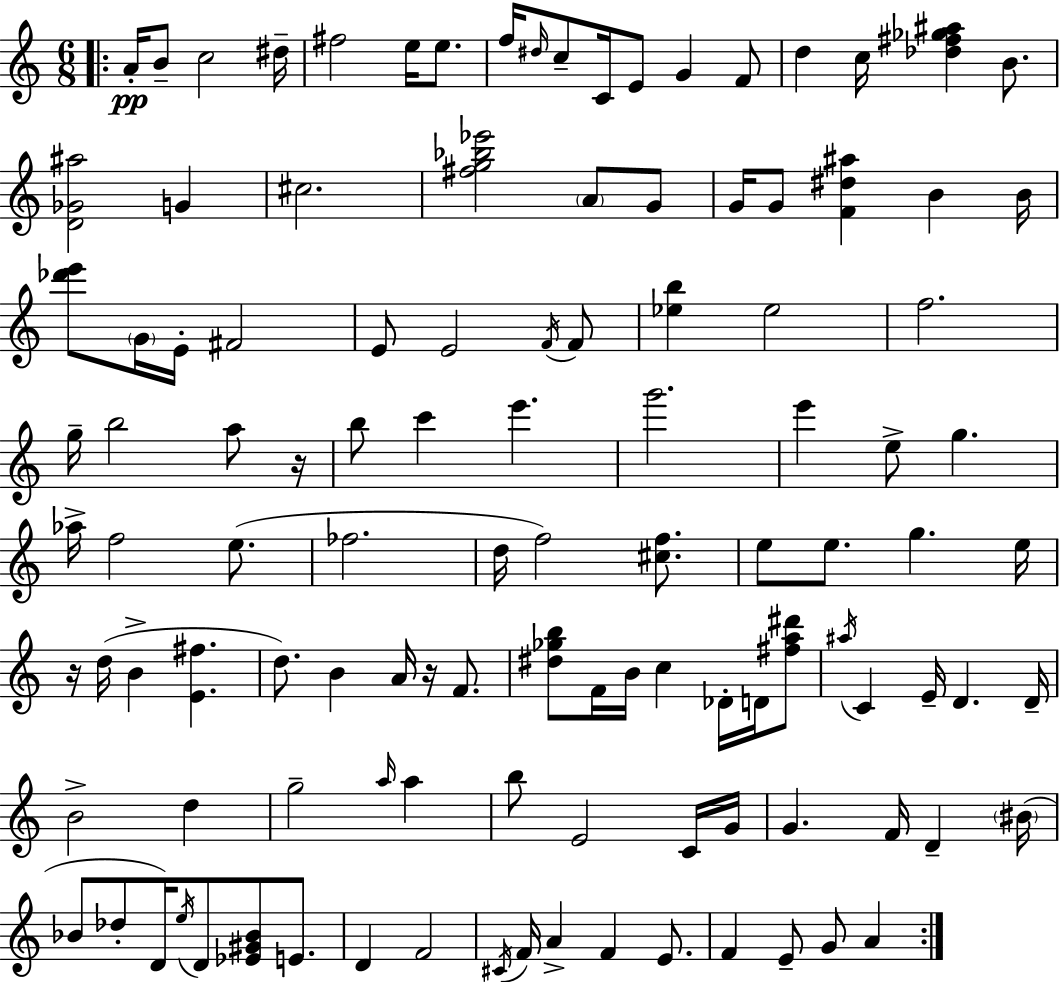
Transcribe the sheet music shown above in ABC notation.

X:1
T:
M:6/8
L:1/8
K:Am
|: !pp!.A/2 !tenuto!B c4 !tenuto!^d/2 | ^f4 e/2 e3/2 | f/2 {^d/2} !tenuto!c C/2 E G2 F | d2 c/2 [_d^f_g^a]2 B3/2 |
[D_G^a]4 =G2 | ^c6 | [^fg_b_e']4 A G | G/2 G [F^d^a]2 B2 B/2 |
[_d'e'] G/2 .E/2 ^F4 | E E4 {/F/2} F | [_eb]2 _e4 | f6 |
!tenuto!g/2 b4 a z/2 | b c'2 e'3 | g'6 | e'2 !accent!e g3 |
!accent!_a/2 f4 (e3/2 | _f6 | d/2 f4) [^cf]3/2 | e e3/2 g3 e/2 |
z/2 (d/2 !accent!B2 [E^f]3 | d3/2) B2 A/2 z/2 F3/2 | [^d_gb] F/2 B/2 c2 ._D/2 =D/2 [^fa^d'] | {/^a/2} C2 !tenuto!E/2 D3 !tenuto!D/2 |
!accent!B4 d2 | !tenuto!g4 {a/2} a2 | b E4 C/2 G/2 | G3 F/2 !tenuto!D2 (^B/2 |
_B ._d =D/2) {/e/2} =D [_E^G_B] =E3/2 | D2 F4 | {/^C/2} F/2 !accent!A2 F2 E3/2 | F2 !tenuto!E G A2 :|